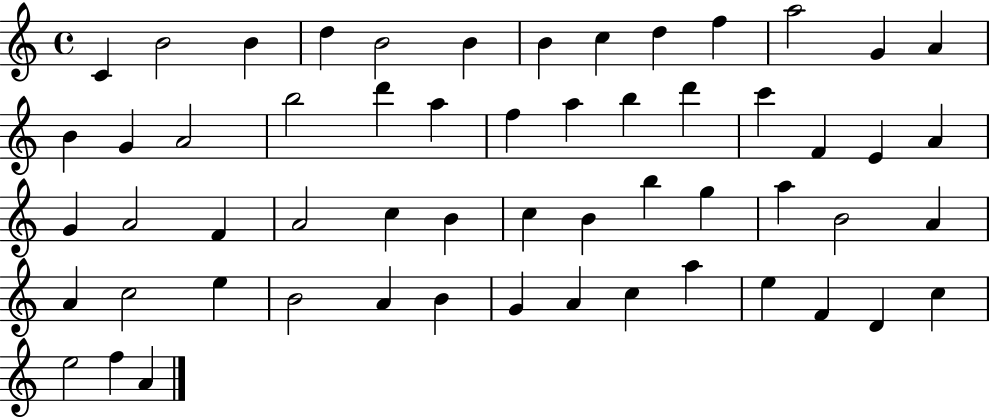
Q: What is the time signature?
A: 4/4